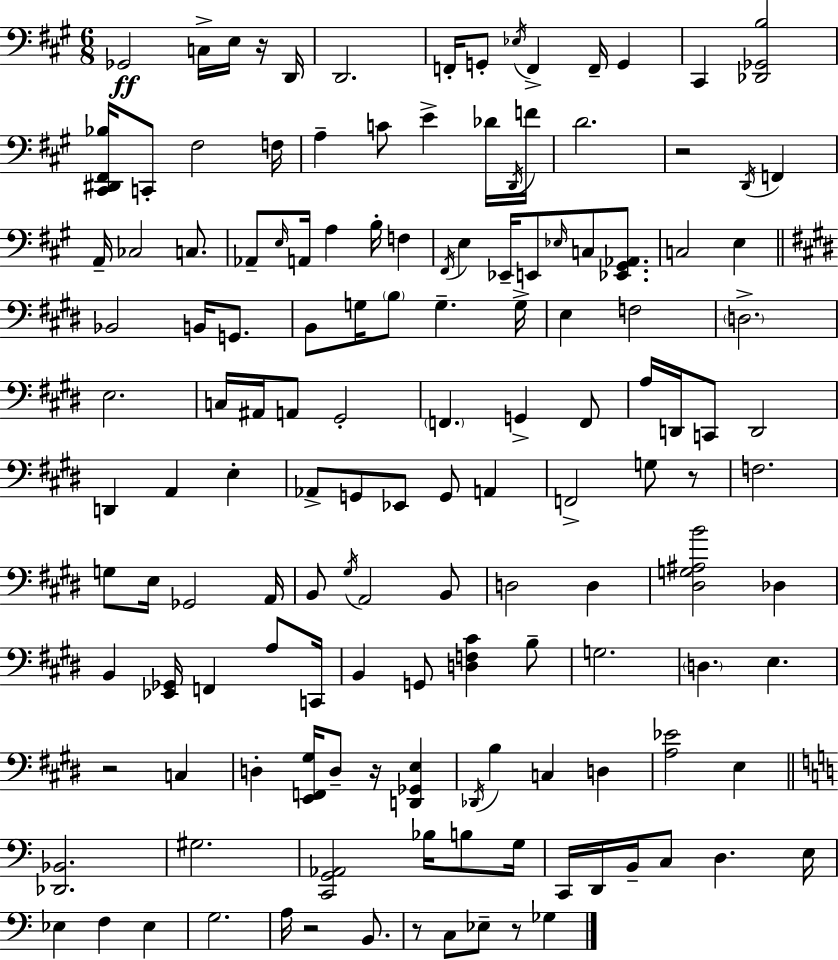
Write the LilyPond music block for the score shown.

{
  \clef bass
  \numericTimeSignature
  \time 6/8
  \key a \major
  ges,2\ff c16-> e16 r16 d,16 | d,2. | f,16-. g,8-. \acciaccatura { ees16 } f,4-> f,16-- g,4 | cis,4 <des, ges, b>2 | \break <cis, dis, fis, bes>16 c,8-. fis2 f16 | a4-- c'8 e'4-> des'16 \acciaccatura { d,16 } f'16 | d'2. | r2 \acciaccatura { d,16 } f,4 | \break a,16-- ces2 c8. | aes,8-- \grace { e16 } a,16 a4 b16-. f4 | \acciaccatura { fis,16 } e4 ees,16-- e,8 \grace { ees16 } c8 <ees, gis, aes,>8. | c2 e4 | \break \bar "||" \break \key e \major bes,2 b,16 g,8. | b,8 g16 \parenthesize b8 g4.-- g16-> | e4 f2 | \parenthesize d2.-> | \break e2. | c16 ais,16 a,8 gis,2-. | \parenthesize f,4. g,4-> f,8 | a16 d,16 c,8 d,2 | \break d,4 a,4 e4-. | aes,8-> g,8 ees,8 g,8 a,4 | f,2-> g8 r8 | f2. | \break g8 e16 ges,2 a,16 | b,8 \acciaccatura { gis16 } a,2 b,8 | d2 d4 | <dis g ais b'>2 des4 | \break b,4 <ees, ges,>16 f,4 a8 c,16 | b,4 g,8 <d f cis'>4 b8-- | g2. | \parenthesize d4. e4. | \break r2 c4 | d4-. <e, f, gis>16 d8-- r16 <d, ges, e>4 | \acciaccatura { des,16 } b4 c4 d4 | <a ees'>2 e4 | \break \bar "||" \break \key c \major <des, bes,>2. | gis2. | <c, g, aes,>2 bes16 b8 g16 | c,16 d,16 b,16-- c8 d4. e16 | \break ees4 f4 ees4 | g2. | a16 r2 b,8. | r8 c8 ees8-- r8 ges4 | \break \bar "|."
}